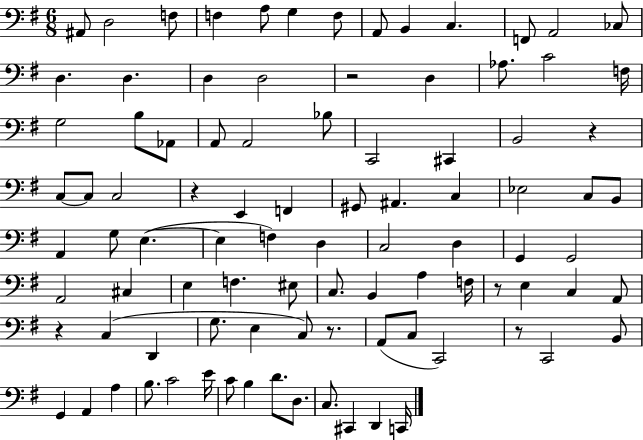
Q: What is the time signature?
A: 6/8